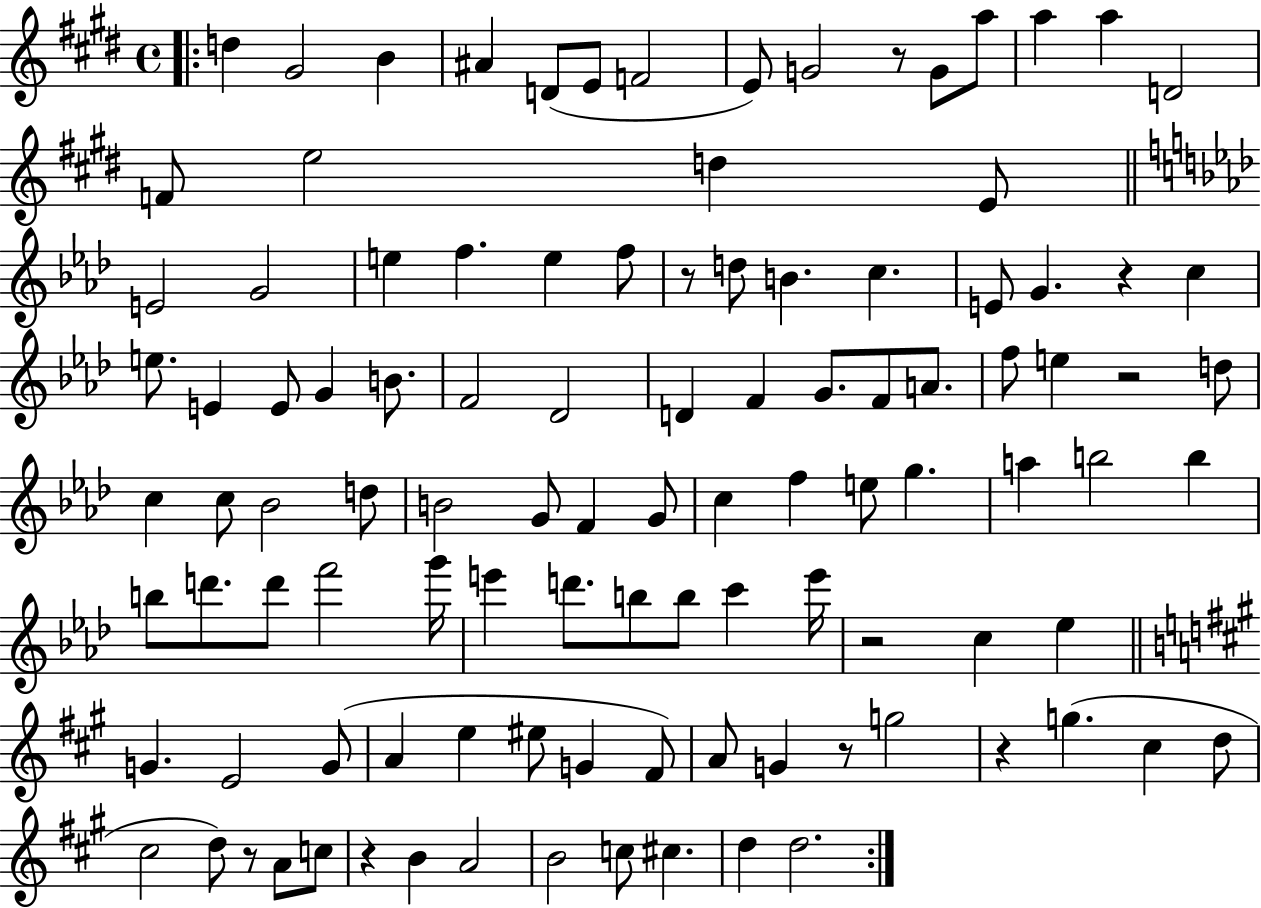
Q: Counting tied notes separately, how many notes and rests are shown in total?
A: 107